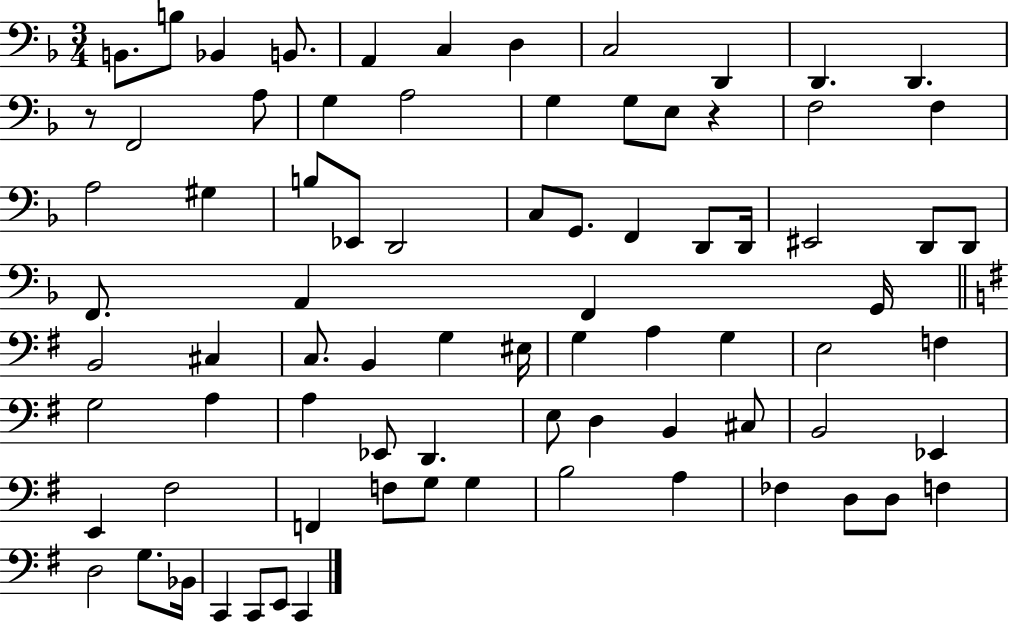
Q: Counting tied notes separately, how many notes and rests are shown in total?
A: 80